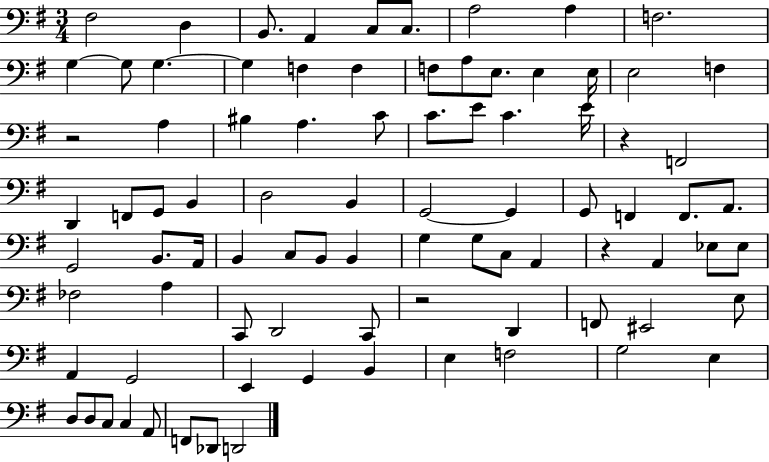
{
  \clef bass
  \numericTimeSignature
  \time 3/4
  \key g \major
  fis2 d4 | b,8. a,4 c8 c8. | a2 a4 | f2. | \break g4~ g8 g4.~ | g4 f4 f4 | f8 a8 e8. e4 e16 | e2 f4 | \break r2 a4 | bis4 a4. c'8 | c'8. e'8 c'4. e'16 | r4 f,2 | \break d,4 f,8 g,8 b,4 | d2 b,4 | g,2~ g,4 | g,8 f,4 f,8. a,8. | \break g,2 b,8. a,16 | b,4 c8 b,8 b,4 | g4 g8 c8 a,4 | r4 a,4 ees8 ees8 | \break fes2 a4 | c,8 d,2 c,8 | r2 d,4 | f,8 eis,2 e8 | \break a,4 g,2 | e,4 g,4 b,4 | e4 f2 | g2 e4 | \break d8 d8 c8 c4 a,8 | f,8 des,8 d,2 | \bar "|."
}